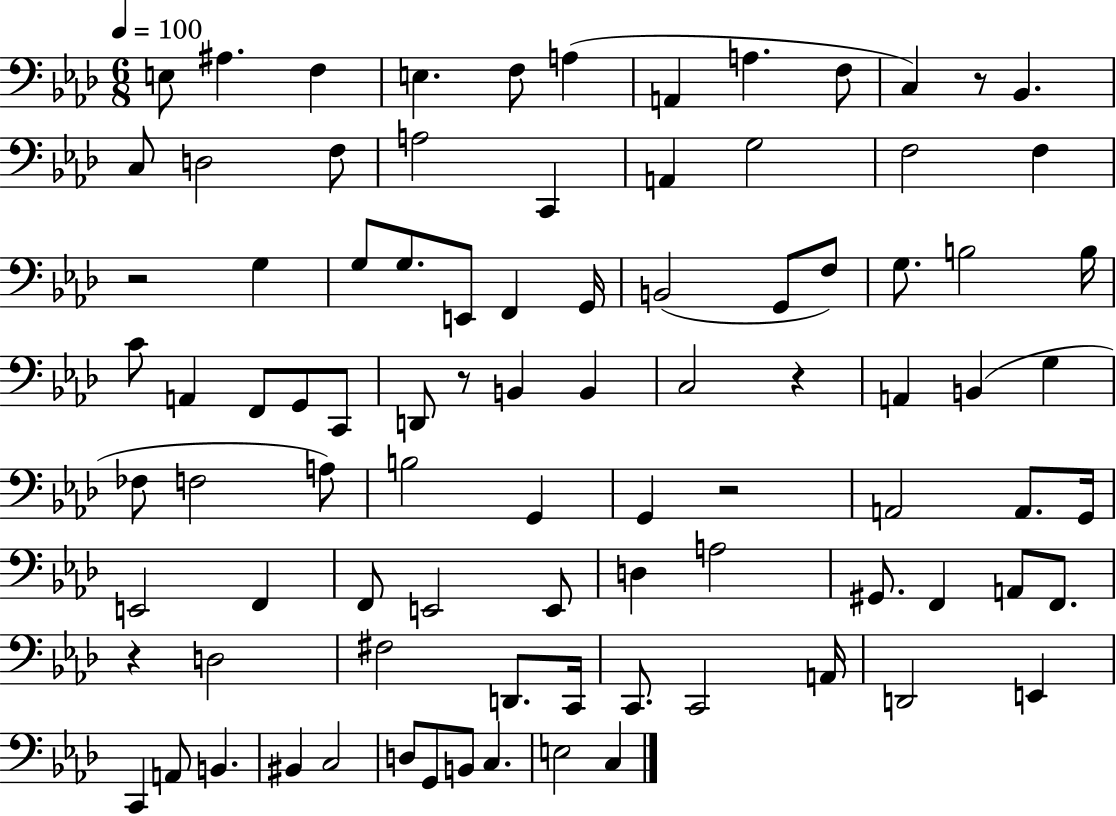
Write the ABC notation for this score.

X:1
T:
M:6/8
L:1/8
Q:1/4=100
K:Ab clef=bass
=E, ^A,3 F,2 | =E,3 F, (=A,2 | =A,,2 =A,3 F, | C,2) z B,,3 |
C, =D,4 F, | =A,4 C,,2 | =A,,2 G,4 | F,4 F,2 |
z4 G,2 | G, G,3/2 =E,, F,,2 G,,/2 | (=B,,4 G,, F,) | G,3/2 =B,4 =B,/2 |
C =A,,2 F,, G,, C,, | =D,, z =B,,2 =B,,2 | C,4 z2 | =A,,2 (=B,,2 G,2 |
_F, =F,4 =A,) | =B,4 G,,2 | G,,2 z4 | =A,,4 =A,,3/2 G,,/2 |
=E,,4 F,,2 | F,, =E,,4 =E,, | =D,2 =A,4 | ^G,,3/2 F,,2 =A,, F,,3/2 |
z2 =D,4 | ^F,4 =D,,3/2 C,,/2 | C,,3/2 C,,4 =A,,/2 | =D,,4 =E,,2 |
C,,2 =A,, =B,,3 | ^B,,2 C,4 | =D, G,, =B,, C,3 | =E,4 C,2 |]